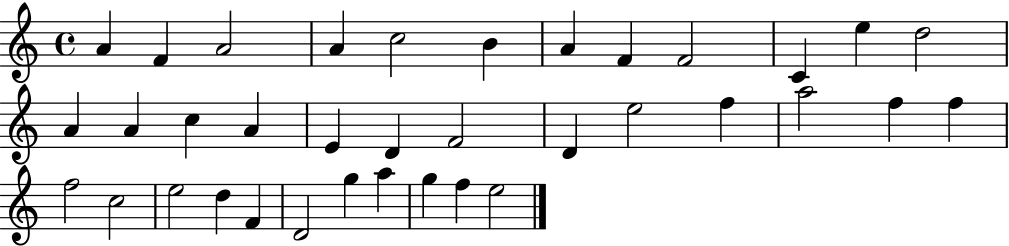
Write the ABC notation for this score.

X:1
T:
M:C
L:1/8
K:C
A2 F2 A4 | A2 c4 B2 | A2 F2 F4 | C2 e2 d4 |
A2 A2 c2 A2 | E2 D2 F4 | D2 e4 f2 | a4 f2 f2 |
f4 c4 | e4 d2 F2 | D4 g2 a2 | g2 f2 e4 |]